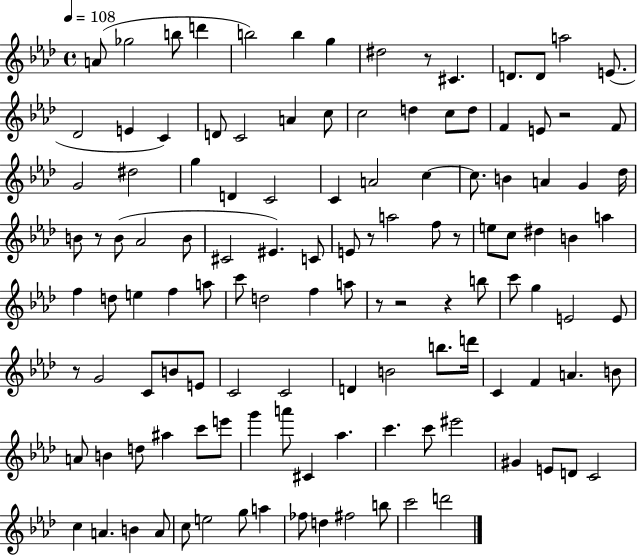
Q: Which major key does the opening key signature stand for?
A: Ab major